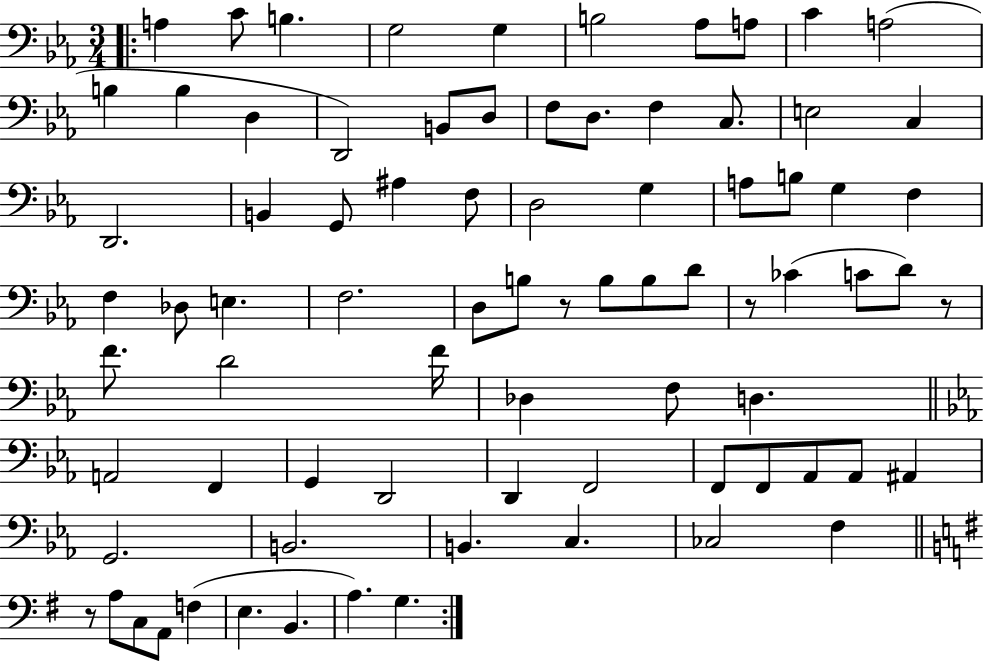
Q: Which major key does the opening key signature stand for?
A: Eb major